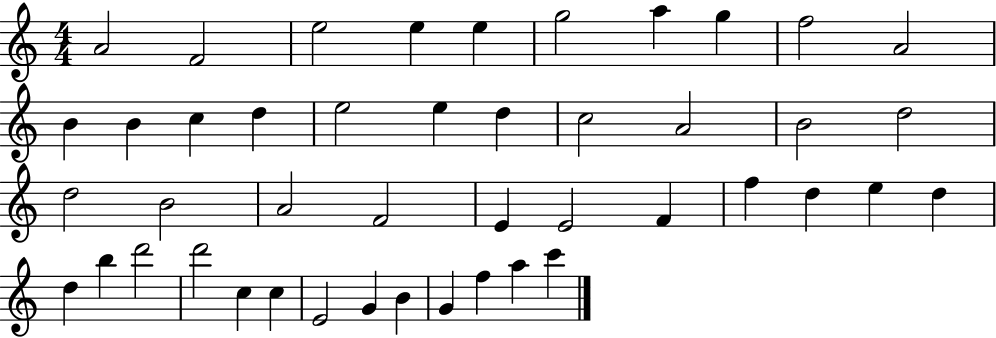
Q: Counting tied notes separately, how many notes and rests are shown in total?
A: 45